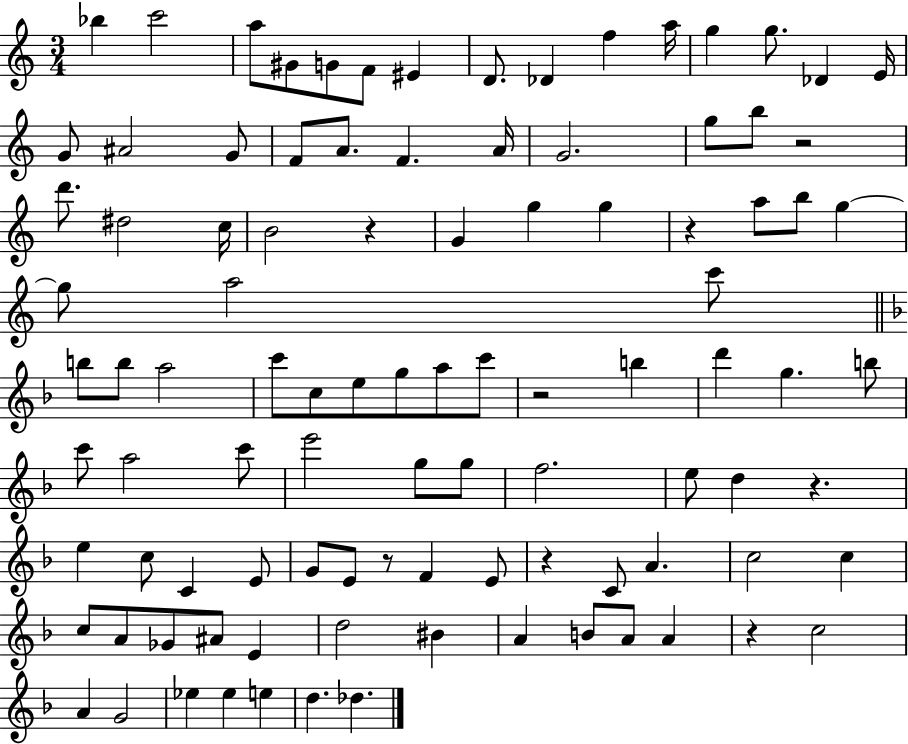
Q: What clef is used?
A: treble